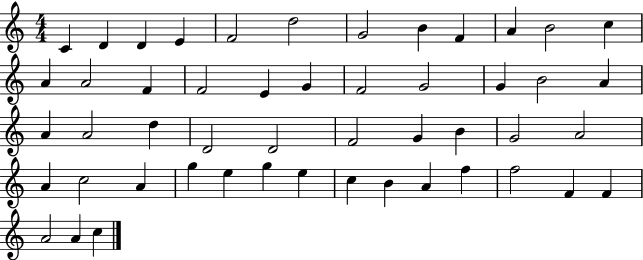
{
  \clef treble
  \numericTimeSignature
  \time 4/4
  \key c \major
  c'4 d'4 d'4 e'4 | f'2 d''2 | g'2 b'4 f'4 | a'4 b'2 c''4 | \break a'4 a'2 f'4 | f'2 e'4 g'4 | f'2 g'2 | g'4 b'2 a'4 | \break a'4 a'2 d''4 | d'2 d'2 | f'2 g'4 b'4 | g'2 a'2 | \break a'4 c''2 a'4 | g''4 e''4 g''4 e''4 | c''4 b'4 a'4 f''4 | f''2 f'4 f'4 | \break a'2 a'4 c''4 | \bar "|."
}